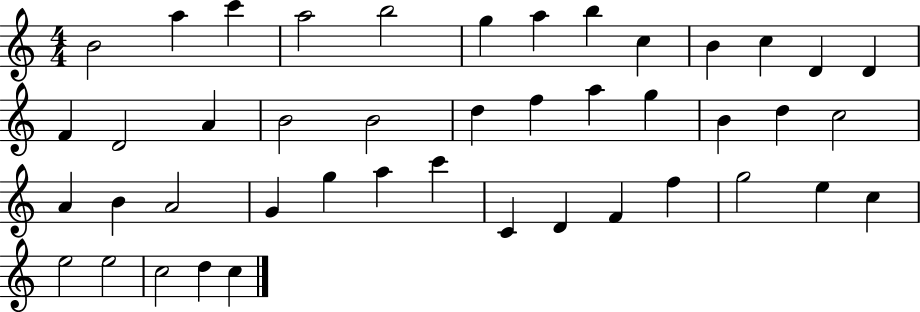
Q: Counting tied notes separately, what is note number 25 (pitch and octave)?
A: C5